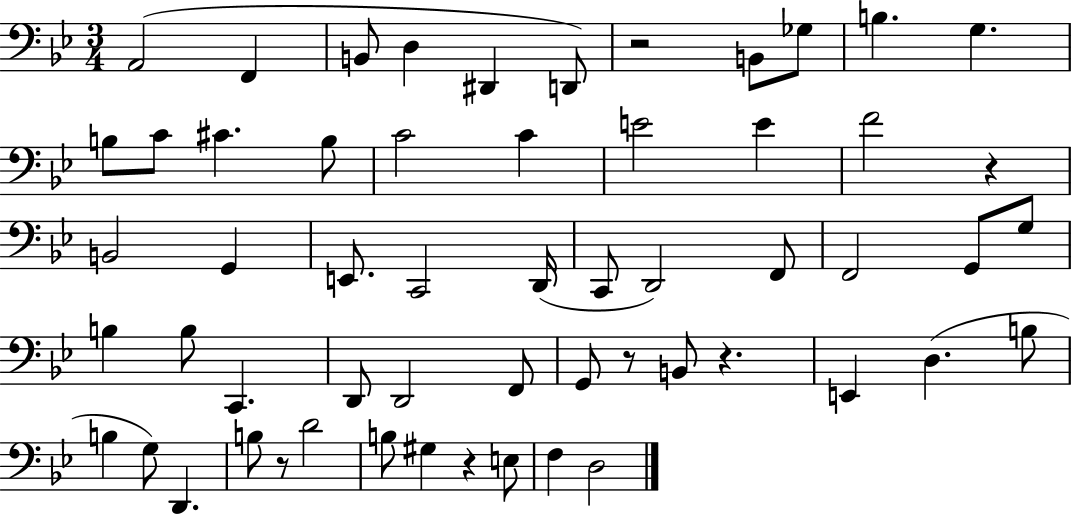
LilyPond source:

{
  \clef bass
  \numericTimeSignature
  \time 3/4
  \key bes \major
  a,2( f,4 | b,8 d4 dis,4 d,8) | r2 b,8 ges8 | b4. g4. | \break b8 c'8 cis'4. b8 | c'2 c'4 | e'2 e'4 | f'2 r4 | \break b,2 g,4 | e,8. c,2 d,16( | c,8 d,2) f,8 | f,2 g,8 g8 | \break b4 b8 c,4. | d,8 d,2 f,8 | g,8 r8 b,8 r4. | e,4 d4.( b8 | \break b4 g8) d,4. | b8 r8 d'2 | b8 gis4 r4 e8 | f4 d2 | \break \bar "|."
}